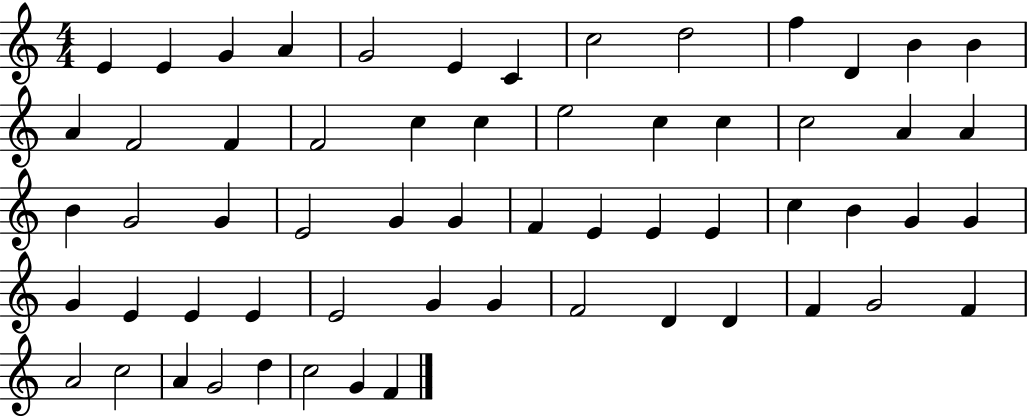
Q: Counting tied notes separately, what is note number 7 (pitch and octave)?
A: C4